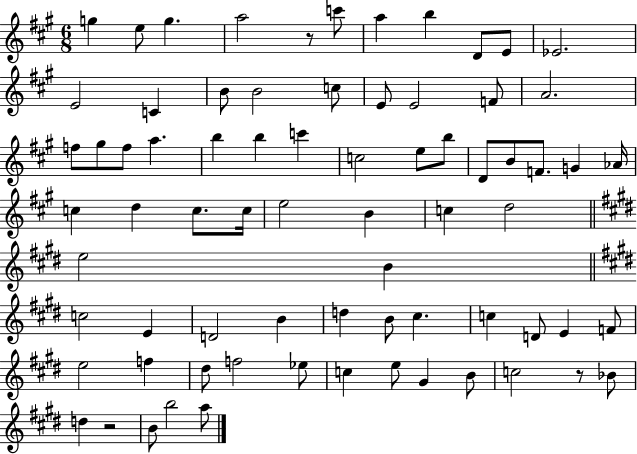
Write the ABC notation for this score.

X:1
T:
M:6/8
L:1/8
K:A
=g2 e =g3 | a4 z =c' | a2 b2 D E | _E6 |
E4 =C2 | B B4 =c | E E4 =F | A6 |
=f g =f a3 | b2 b2 =c'2 | =c4 e b | D B =F3/2 =G2 _A/2 |
=c2 d2 =c3/2 =c/2 | e4 B2 | =c2 d4 ||
K:E
e4 B2 ||
K:E
=c4 E2 | =D4 B2 | =d2 B c3 | =c2 =D E2 =F |
e4 =f2 | d =f4 _e | =c2 e G2 B | =c4 z _B |
=d2 z4 | B b4 a |]